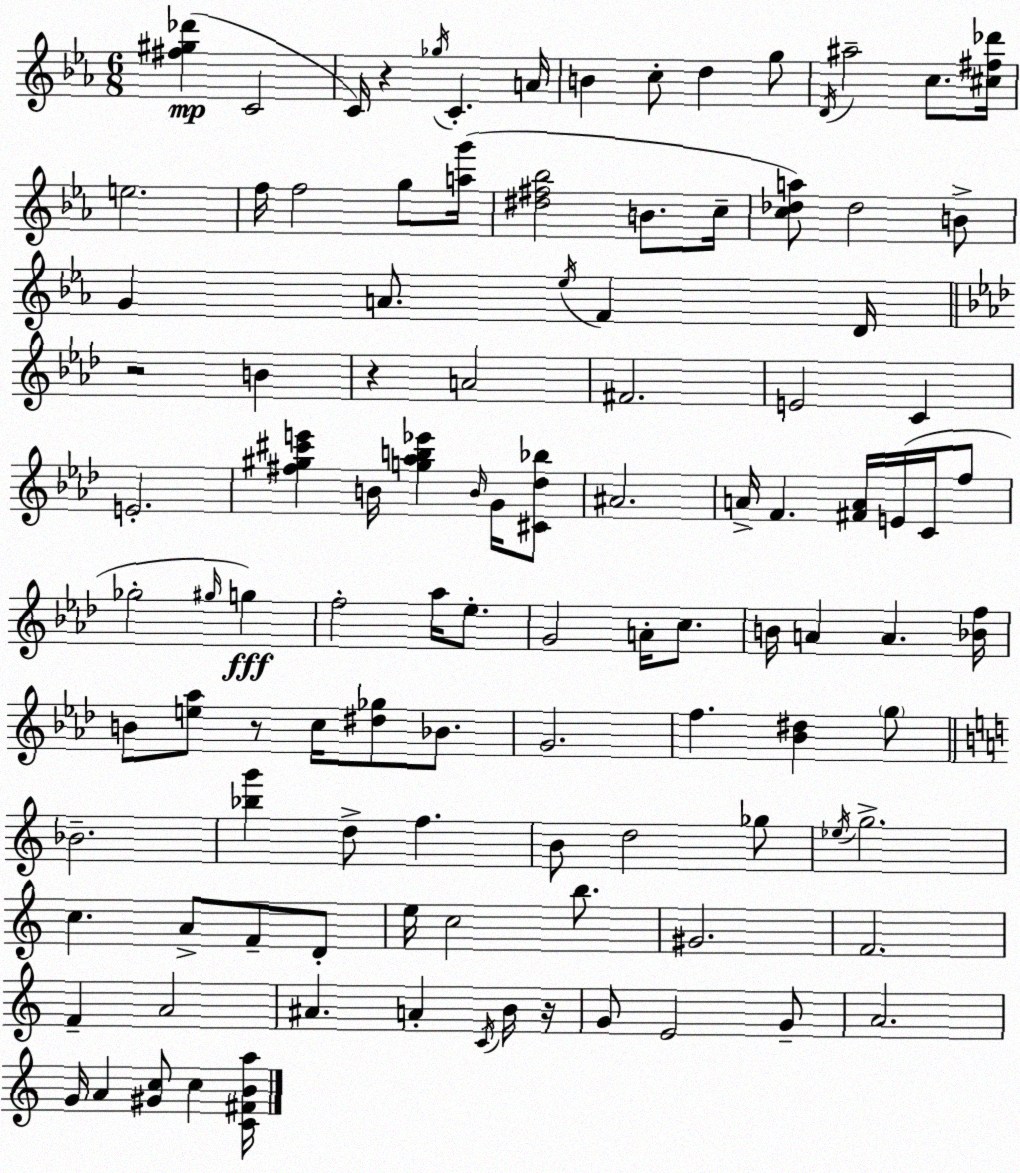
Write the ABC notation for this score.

X:1
T:
M:6/8
L:1/8
K:Eb
(!mp![^f^g_d']2 C4 | C/2) z2 {/_g/2} .C3 =A/2 | =B2 .c d2 g | {/D/2} !tenuto!^a4 c3/2 [^c^f_d']/2 |
=e6 | f/2 f4 g ([=ag']/2 | [^d^fb]4 =B3/2 !tenuto!c/2 | [c_d=a]) _d4 !accent!=B |
G2 =A3/2 {/e/2} F2 D/2 ||
K:Ab
z4 =B2 | z2 =A4 | ^F6 | =E4 C2 |
.=E6 | [^f^g^c'=e']2 =B/2 [=ga=b_e']2 {=B/2} =G/2 [^Cd_b] | ^A6 | !accent!=A/2 F3 [^F=A]/2 (=E/2 C/2 =f |
._g4 {^g/2} !fff!=g2) | .f4 a/2 .e3/2 | G4 .=A/2 c3/2 | =B/2 =A2 =A3 [_Bf]/2 |
=B [=ea] z c/2 [^d_g] _B3/2 | G6 | f3 [B^d]2 g ||
K:Am
!tenuto!_B6 | [_bg']2 !accent!d f3 | B d4 _g | {/_e/2} !accent!g6 |
c3 !accent!A !tenuto!F .D | e/2 c4 b3/2 | ^G6 | F6 |
!tenuto!F2 A4 | ^A3 .=A2 {/C/2} B/2 z/2 | G E4 !tenuto!G | A6 |
G/2 A2 [^Gc] c2 [C^FBa]/2 |]